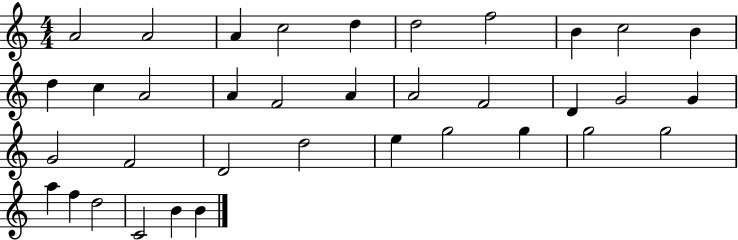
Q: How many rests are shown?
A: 0